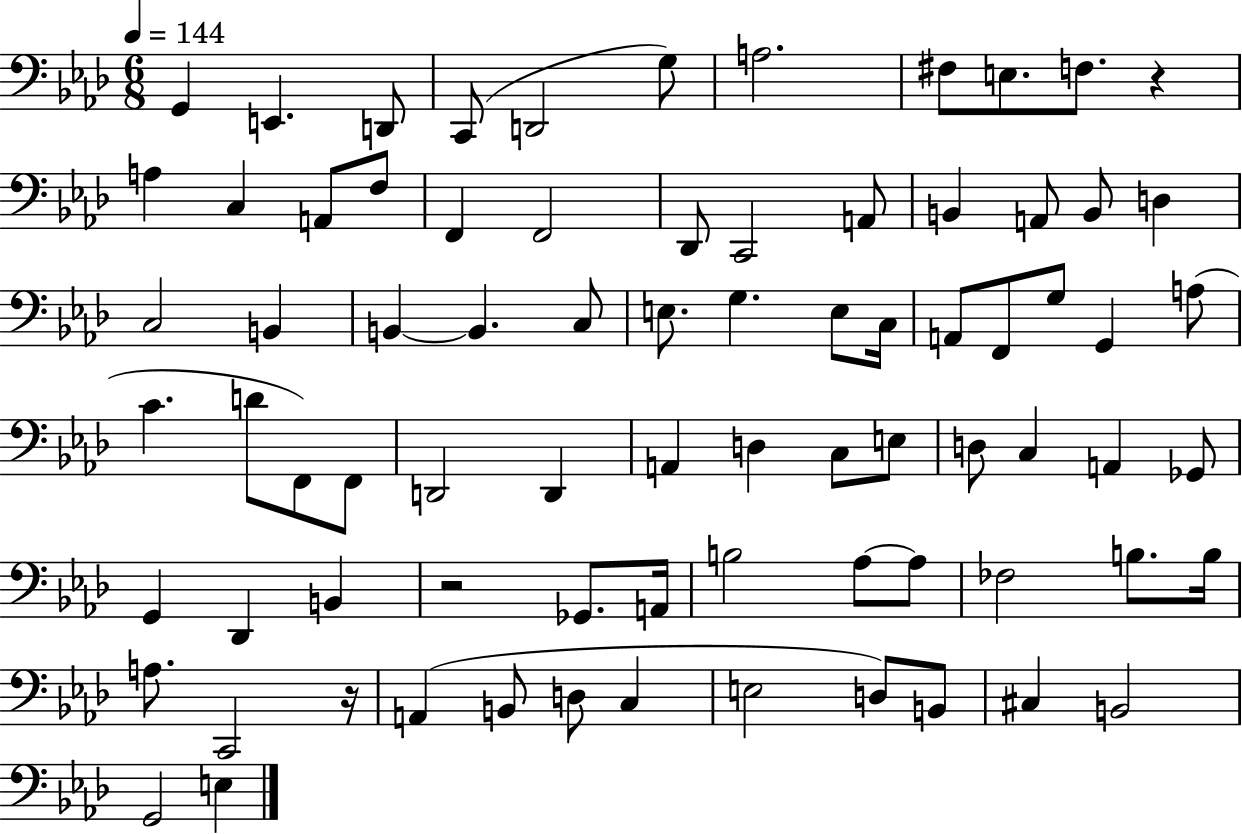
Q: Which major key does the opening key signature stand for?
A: Ab major